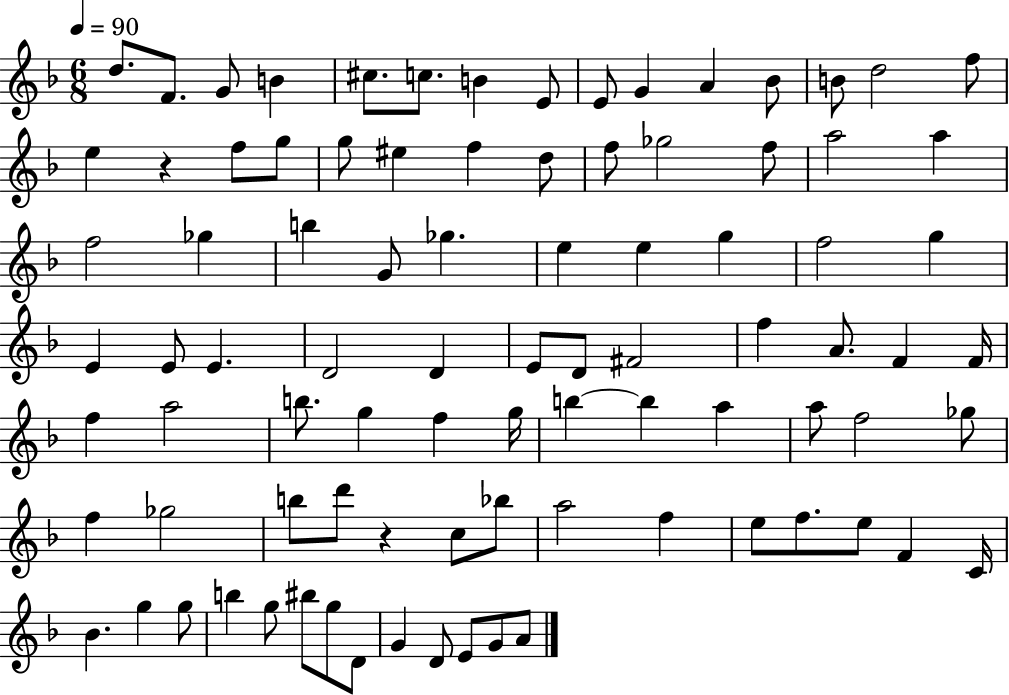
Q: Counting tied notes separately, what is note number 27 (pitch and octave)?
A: A5